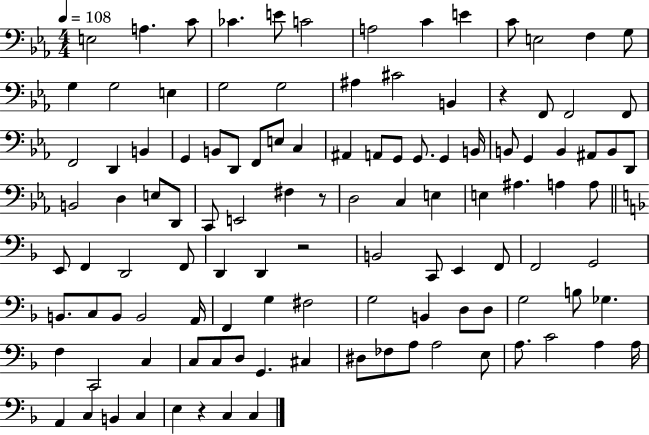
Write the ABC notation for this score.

X:1
T:
M:4/4
L:1/8
Q:1/4=108
K:Eb clef=bass
=E,4 =A,3 C | _C3 =E =C4 | =A,4 C2 =E2 | C =E,4 F,2 G, |
G,2 G,4 =E,2 | G,4 G,4 | ^A,2 ^C4 =B,,2 | z2 F,, F,,4 F,, |
F,,4 D,,2 =B,,2 | G,,2 =B,, D,, F,, =E, C,2 | ^A,,2 =A,, G,, G,,3/2 G,,2 =B,,/2 | =B,, G,,2 =B,,2 ^A,, =B,, D,, |
=B,,4 D,2 =E, D,, | C,, =E,,4 ^F,2 z | D,4 C,2 =E,2 | =E,2 ^A,3 =A,2 =A, ||
K:F clef=bass
E,, F,,2 D,,4 F,, | D,,2 D,,2 z4 | =B,,4 C,, E,,2 F,, | F,,4 G,,4 |
=B,,3/2 C, =B,, =B,,4 A,,/2 | F,,2 G,2 ^F,4 | G,4 =B,,2 D, D, | G,4 =B, _G,3 |
F,2 C,,4 C,2 | C, C, D, G,,3 ^C,2 | ^D, _F, A, A,4 E, | A,3/2 C4 A,2 A,/2 |
A,,2 C,2 =B,,2 C,2 | E,2 z2 C,2 C,2 |]